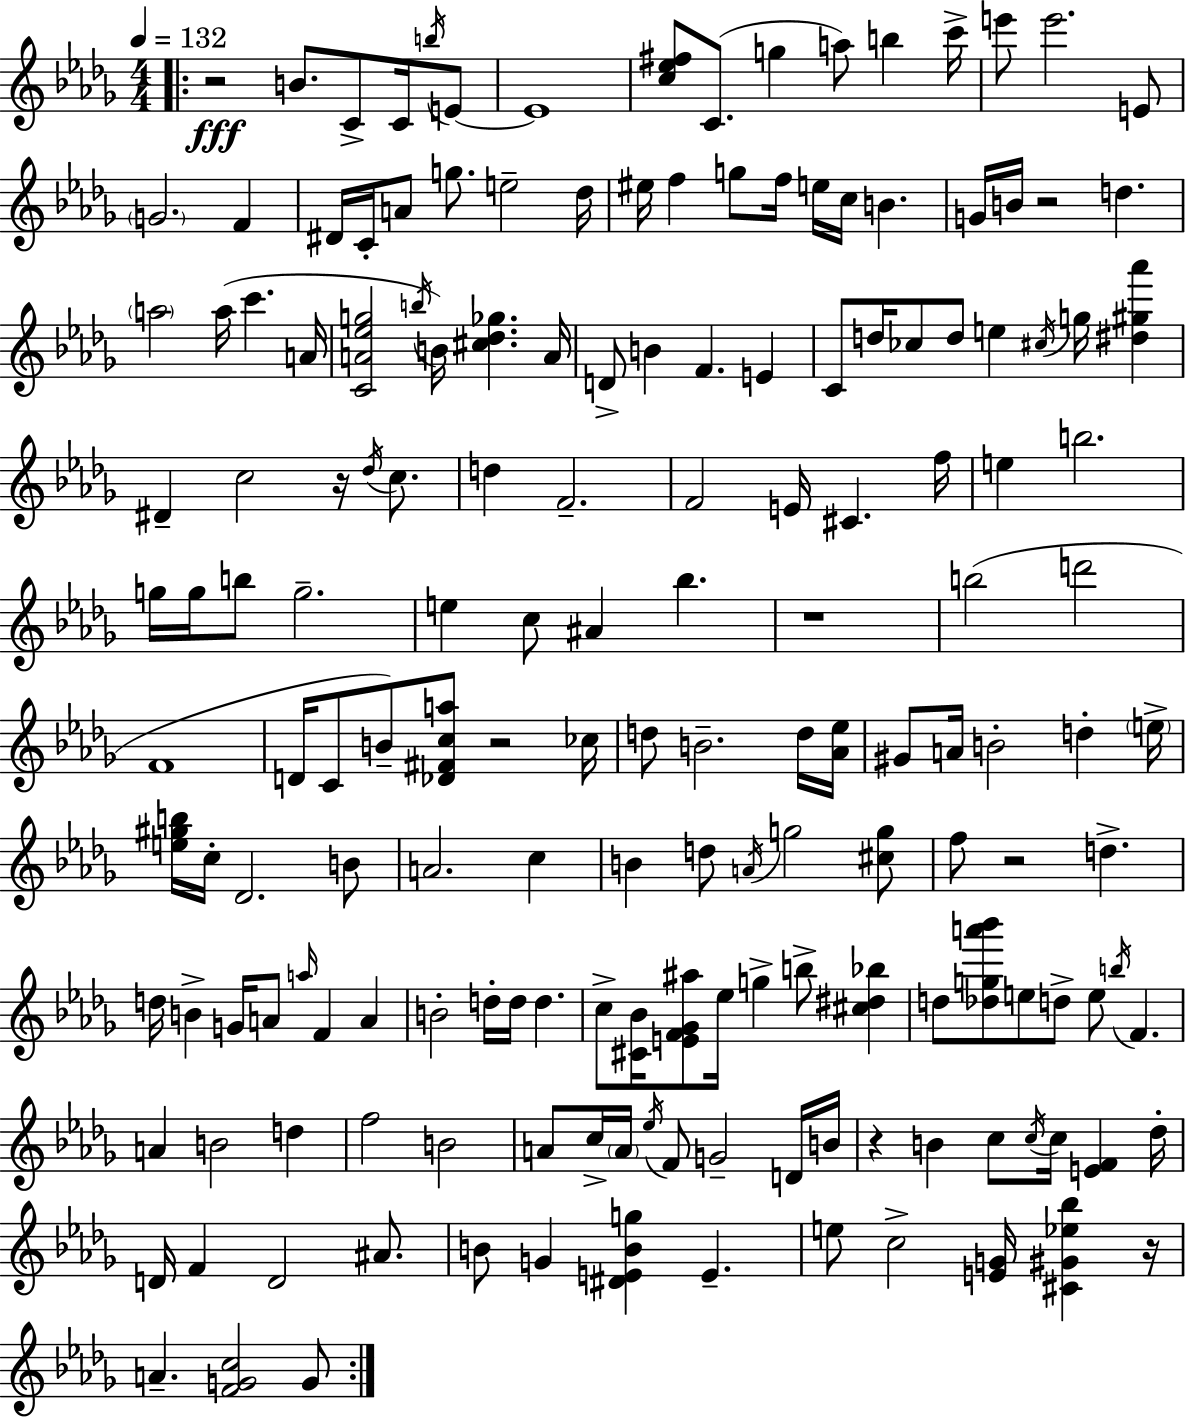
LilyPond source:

{
  \clef treble
  \numericTimeSignature
  \time 4/4
  \key bes \minor
  \tempo 4 = 132
  \repeat volta 2 { \bar ".|:" r2\fff b'8. c'8-> c'16 \acciaccatura { b''16 } e'8~ | e'1 | <c'' ees'' fis''>8 c'8.( g''4 a''8) b''4 c'''16-> | e'''8 e'''2. e'8 | \break \parenthesize g'2. f'4 | dis'16 c'16-. a'8 g''8. e''2-- des''16 | eis''16 f''4 g''8 f''16 e''16 c''16 b'4. | g'16 b'16 r2 d''4. | \break \parenthesize a''2 a''16( c'''4. a'16 | <c' a' ees'' g''>2 \acciaccatura { b''16 } b'16) <cis'' des'' ges''>4. a'16 | d'8-> b'4 f'4. e'4 | c'8 d''16 ces''8 d''8 e''4 \acciaccatura { cis''16 } g''16 <dis'' gis'' aes'''>4 | \break dis'4-- c''2 r16 \acciaccatura { des''16 } c''8. | d''4 f'2.-- | f'2 e'16 cis'4. f''16 | e''4 b''2. | \break g''16 g''16 b''8 g''2.-- | e''4 c''8 ais'4 bes''4. | r1 | b''2( d'''2 | \break f'1 | d'16 c'8 b'8--) <des' fis' c'' a''>8 r2 ces''16 | d''8 b'2.-- d''16 <aes' ees''>16 | gis'8 a'16 b'2-. d''4-. \parenthesize e''16-> | \break <e'' gis'' b''>16 c''16-. des'2. b'8 | a'2. c''4 | b'4 d''8 \acciaccatura { a'16 } g''2 <cis'' g''>8 | f''8 r2 d''4.-> | \break d''16 b'4-> g'16 a'8 \grace { a''16 } f'4 a'4 | b'2-. d''16-. d''16 d''4. | c''8-> <cis' bes'>16 <e' f' ges' ais''>8 ees''16 g''4-> b''8-> <cis'' dis'' bes''>4 | d''8 <des'' g'' a''' bes'''>8 e''8 d''8-> e''8 \acciaccatura { b''16 } f'4. | \break a'4 b'2 d''4 | f''2 b'2 | a'8 c''16-> \parenthesize a'16 \acciaccatura { ees''16 } f'8 g'2-- d'16 b'16 | r4 b'4 c''8 \acciaccatura { c''16 } c''16 <e' f'>4 des''16-. | \break d'16 f'4 d'2 ais'8. | b'8 g'4 <dis' e' b' g''>4 e'4.-- | e''8 c''2-> <e' g'>16 <cis' gis' ees'' bes''>4 r16 | a'4.-- <f' g' c''>2 g'8 | \break }
}